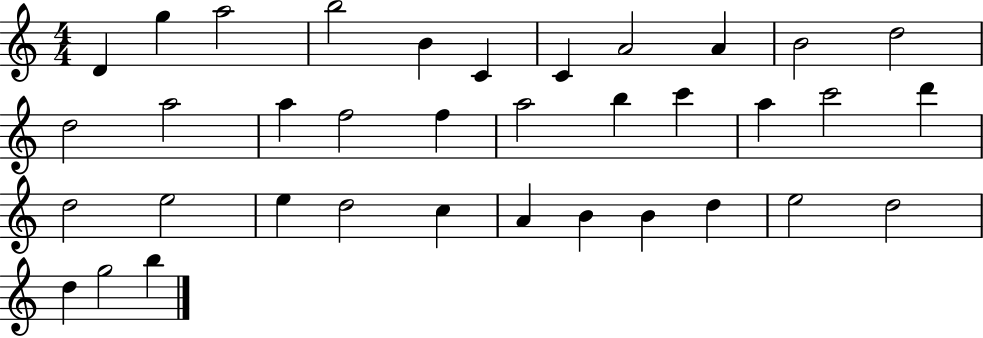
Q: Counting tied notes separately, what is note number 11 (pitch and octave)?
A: D5